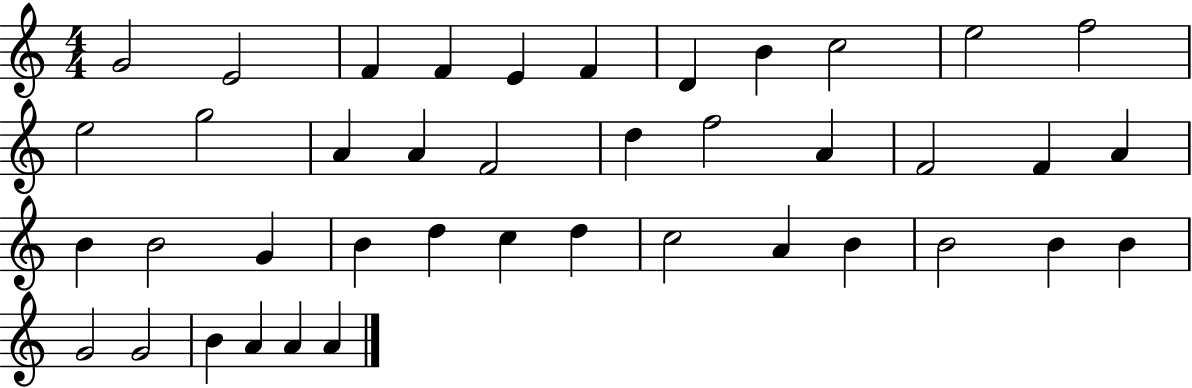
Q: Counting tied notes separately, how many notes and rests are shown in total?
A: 41